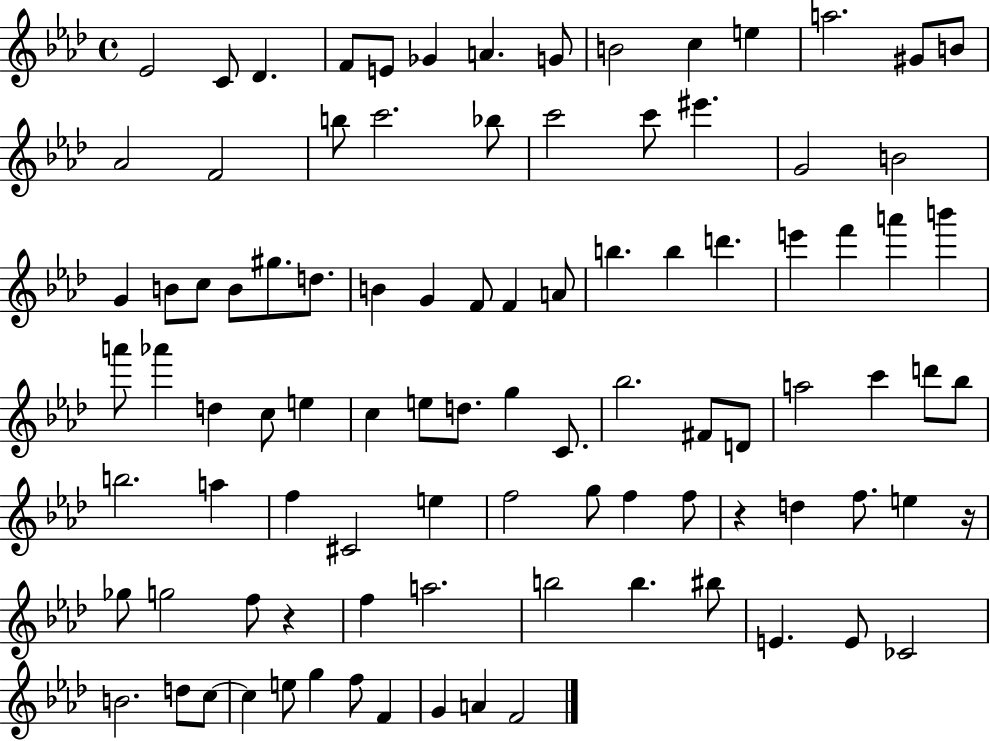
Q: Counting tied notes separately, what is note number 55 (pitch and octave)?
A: D4